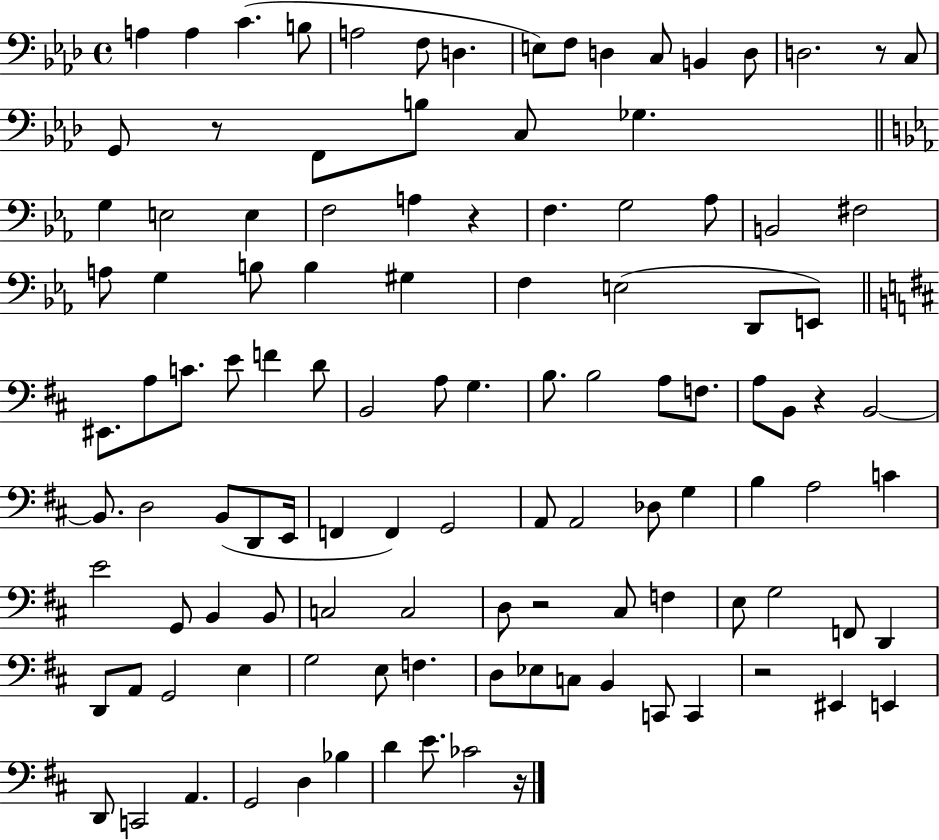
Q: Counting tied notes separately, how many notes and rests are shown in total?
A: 114